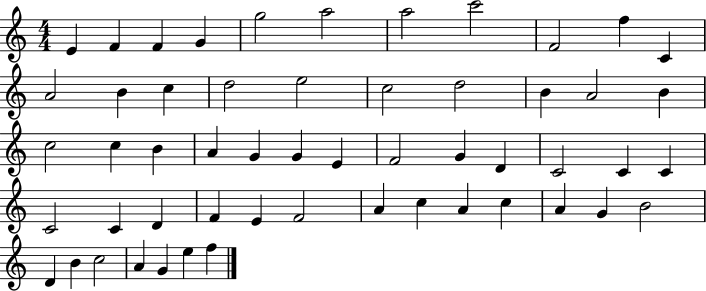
{
  \clef treble
  \numericTimeSignature
  \time 4/4
  \key c \major
  e'4 f'4 f'4 g'4 | g''2 a''2 | a''2 c'''2 | f'2 f''4 c'4 | \break a'2 b'4 c''4 | d''2 e''2 | c''2 d''2 | b'4 a'2 b'4 | \break c''2 c''4 b'4 | a'4 g'4 g'4 e'4 | f'2 g'4 d'4 | c'2 c'4 c'4 | \break c'2 c'4 d'4 | f'4 e'4 f'2 | a'4 c''4 a'4 c''4 | a'4 g'4 b'2 | \break d'4 b'4 c''2 | a'4 g'4 e''4 f''4 | \bar "|."
}